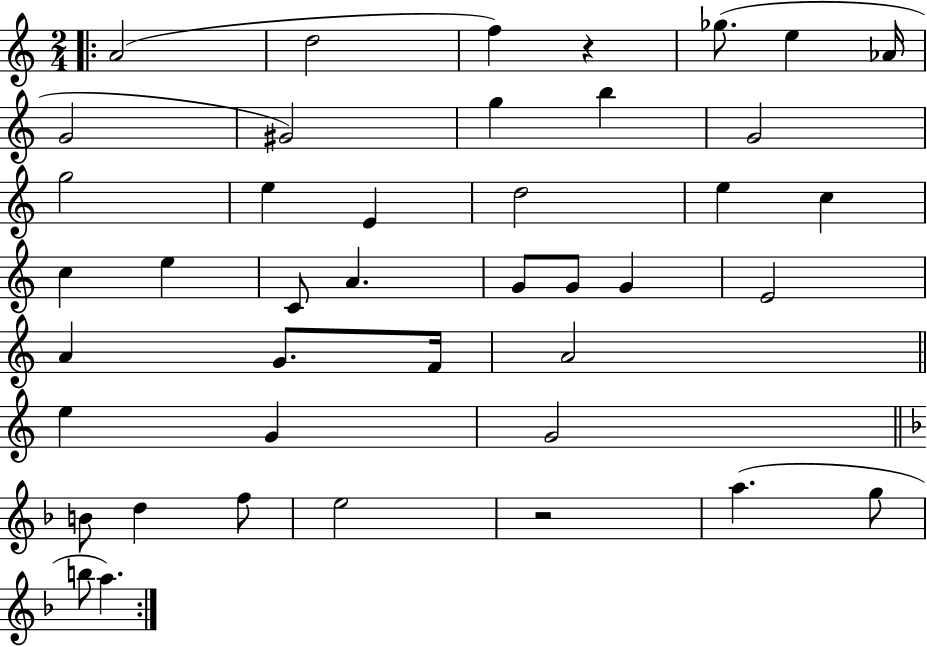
A4/h D5/h F5/q R/q Gb5/e. E5/q Ab4/s G4/h G#4/h G5/q B5/q G4/h G5/h E5/q E4/q D5/h E5/q C5/q C5/q E5/q C4/e A4/q. G4/e G4/e G4/q E4/h A4/q G4/e. F4/s A4/h E5/q G4/q G4/h B4/e D5/q F5/e E5/h R/h A5/q. G5/e B5/e A5/q.